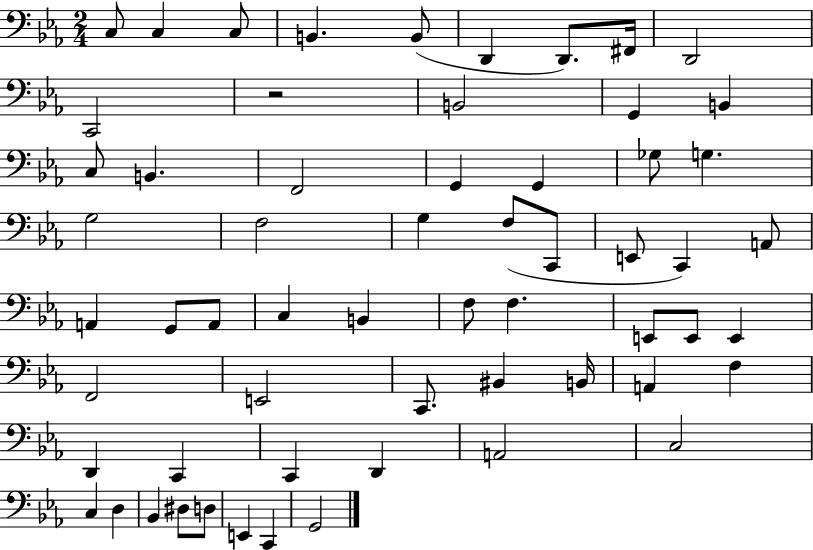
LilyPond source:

{
  \clef bass
  \numericTimeSignature
  \time 2/4
  \key ees \major
  c8 c4 c8 | b,4. b,8( | d,4 d,8.) fis,16 | d,2 | \break c,2 | r2 | b,2 | g,4 b,4 | \break c8 b,4. | f,2 | g,4 g,4 | ges8 g4. | \break g2 | f2 | g4 f8( c,8 | e,8 c,4) a,8 | \break a,4 g,8 a,8 | c4 b,4 | f8 f4. | e,8 e,8 e,4 | \break f,2 | e,2 | c,8. bis,4 b,16 | a,4 f4 | \break d,4 c,4 | c,4 d,4 | a,2 | c2 | \break c4 d4 | bes,4 dis8 d8 | e,4 c,4 | g,2 | \break \bar "|."
}